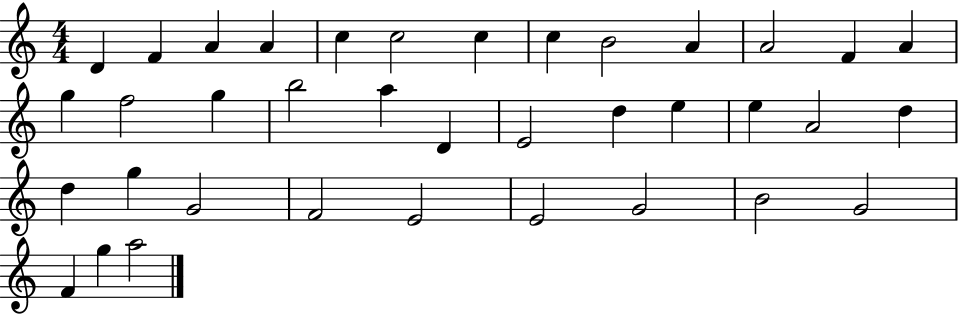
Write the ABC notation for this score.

X:1
T:
M:4/4
L:1/8
K:C
D2 F2 A2 A2 | c2 c4 c2 | c2 B4 A2 | A4 F2 A2 |
g2 f4 g2 | b4 a2 D2 | E4 d2 e2 | e2 A4 d2 |
d2 g2 G4 | F4 E4 | E4 G4 | B4 G4 |
F2 g2 a4 |]